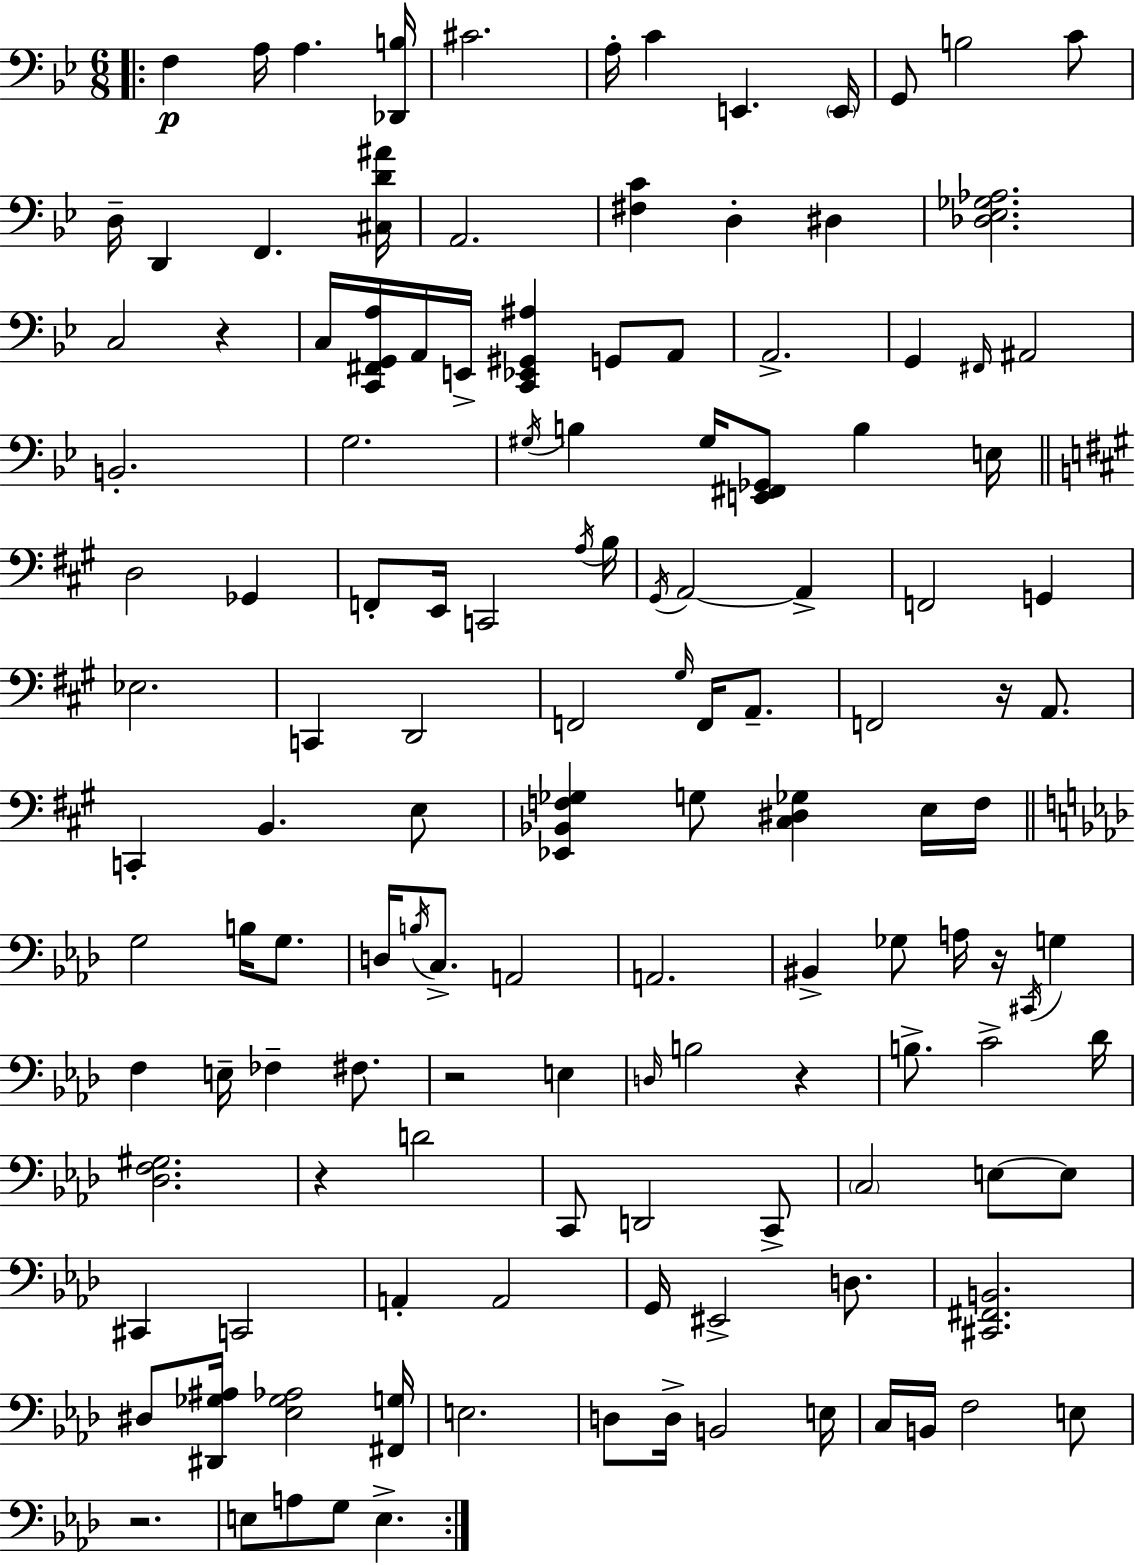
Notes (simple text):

F3/q A3/s A3/q. [Db2,B3]/s C#4/h. A3/s C4/q E2/q. E2/s G2/e B3/h C4/e D3/s D2/q F2/q. [C#3,D4,A#4]/s A2/h. [F#3,C4]/q D3/q D#3/q [Db3,Eb3,Gb3,Ab3]/h. C3/h R/q C3/s [C2,F#2,G2,A3]/s A2/s E2/s [C2,Eb2,G#2,A#3]/q G2/e A2/e A2/h. G2/q {F#2/s} A#2/h B2/h. G3/h. {G#3/s} B3/q G#3/s [E2,F#2,Gb2]/e B3/q E3/s D3/h Gb2/q F2/e E2/s C2/h {A3/s} B3/s {G#2/s} A2/h A2/q F2/h G2/q Eb3/h. C2/q D2/h F2/h {G#3/s} F2/s A2/e. F2/h R/s A2/e. C2/q B2/q. E3/e [Eb2,Bb2,F3,Gb3]/q G3/e [C#3,D#3,Gb3]/q E3/s F3/s G3/h B3/s G3/e. D3/s {B3/s} C3/e. A2/h A2/h. B#2/q Gb3/e A3/s R/s {C#2/s} G3/q F3/q E3/s Fb3/q F#3/e. R/h E3/q {D3/s} B3/h R/q B3/e. C4/h Db4/s [Db3,F3,G#3]/h. R/q D4/h C2/e D2/h C2/e C3/h E3/e E3/e C#2/q C2/h A2/q A2/h G2/s E#2/h D3/e. [C#2,F#2,B2]/h. D#3/e [D#2,Gb3,A#3]/s [Eb3,Gb3,Ab3]/h [F#2,G3]/s E3/h. D3/e D3/s B2/h E3/s C3/s B2/s F3/h E3/e R/h. E3/e A3/e G3/e E3/q.